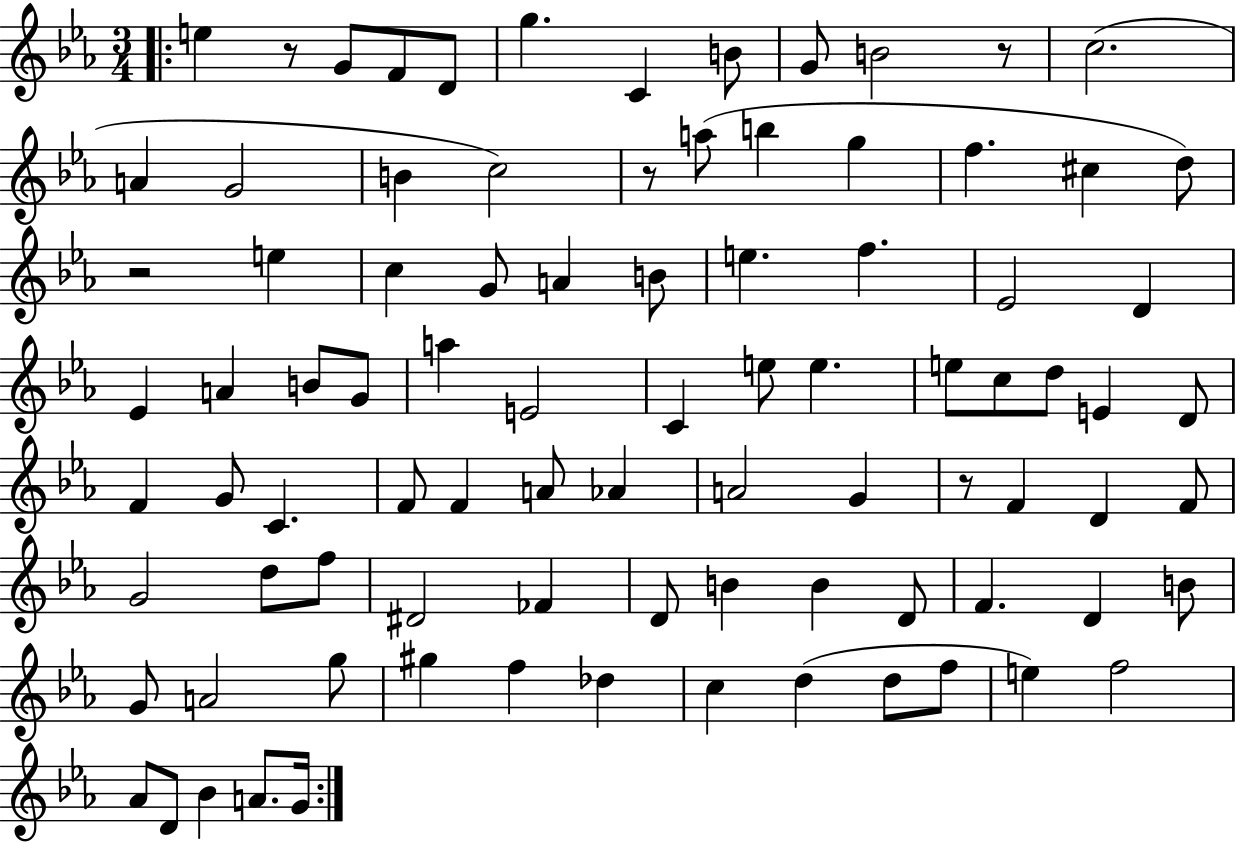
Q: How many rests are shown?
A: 5